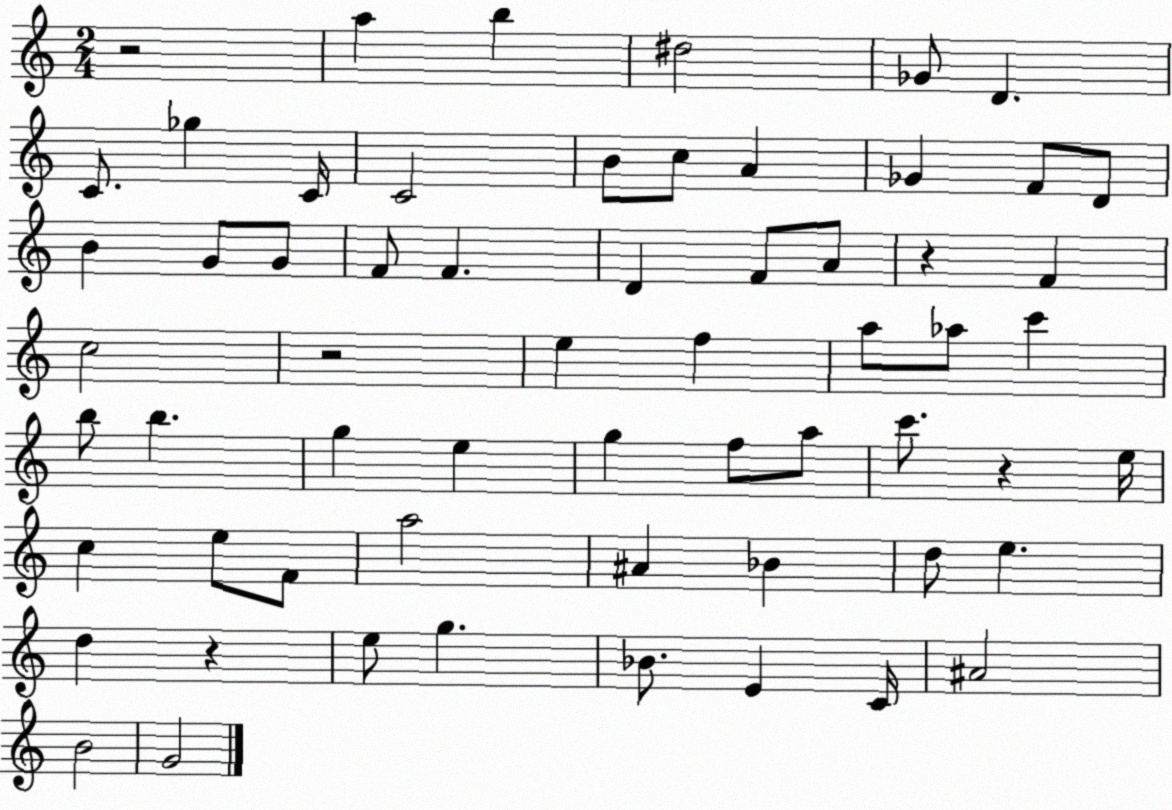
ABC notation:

X:1
T:
M:2/4
L:1/8
K:C
z4 | a2 b2 | ^d4 | _G D3 |
C3/2 _g2 C/2 | C4 | B c A2 | _G2 F D |
B2 G G | F F3 | D2 F A | z2 F2 |
c4 | z4 | e2 f2 | a _a c'2 |
b b3 | g2 e2 | g2 f a | c'3/2 z2 e/2 |
c2 e F | a4 | ^A2 _B2 | d e3 |
d2 z2 | e g3 | _B3/2 E2 C/2 | ^A4 |
B4 | G4 |]